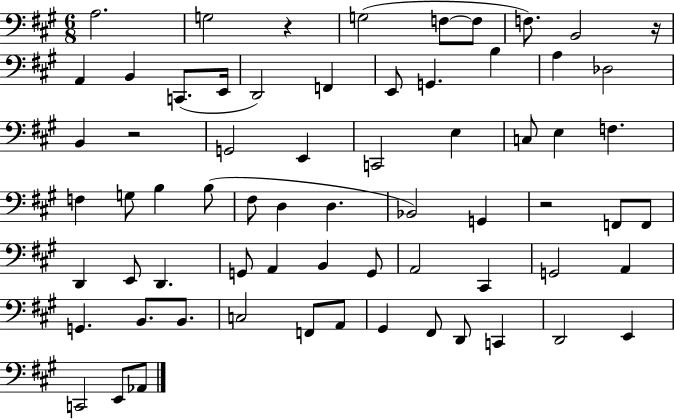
A3/h. G3/h R/q G3/h F3/e F3/e F3/e. B2/h R/s A2/q B2/q C2/e. E2/s D2/h F2/q E2/e G2/q. B3/q A3/q Db3/h B2/q R/h G2/h E2/q C2/h E3/q C3/e E3/q F3/q. F3/q G3/e B3/q B3/e F#3/e D3/q D3/q. Bb2/h G2/q R/h F2/e F2/e D2/q E2/e D2/q. G2/e A2/q B2/q G2/e A2/h C#2/q G2/h A2/q G2/q. B2/e. B2/e. C3/h F2/e A2/e G#2/q F#2/e D2/e C2/q D2/h E2/q C2/h E2/e Ab2/e